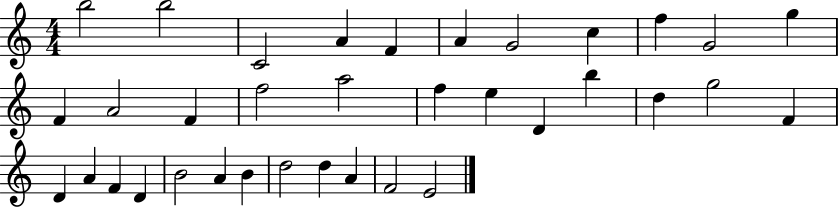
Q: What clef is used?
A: treble